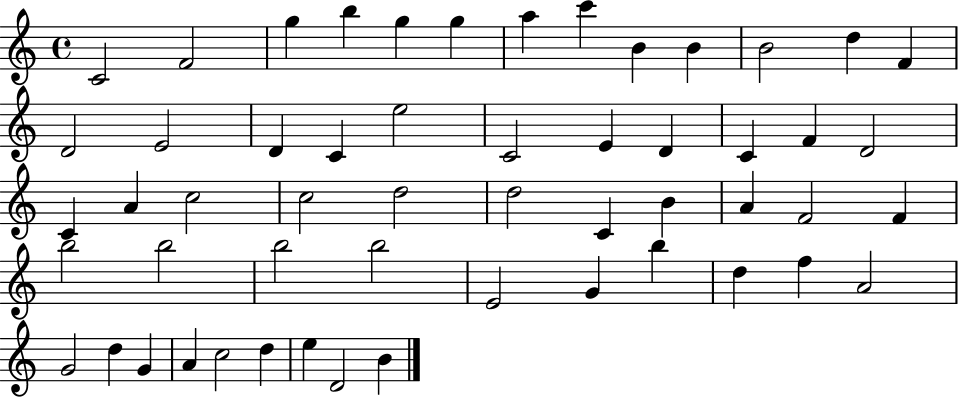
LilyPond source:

{
  \clef treble
  \time 4/4
  \defaultTimeSignature
  \key c \major
  c'2 f'2 | g''4 b''4 g''4 g''4 | a''4 c'''4 b'4 b'4 | b'2 d''4 f'4 | \break d'2 e'2 | d'4 c'4 e''2 | c'2 e'4 d'4 | c'4 f'4 d'2 | \break c'4 a'4 c''2 | c''2 d''2 | d''2 c'4 b'4 | a'4 f'2 f'4 | \break b''2 b''2 | b''2 b''2 | e'2 g'4 b''4 | d''4 f''4 a'2 | \break g'2 d''4 g'4 | a'4 c''2 d''4 | e''4 d'2 b'4 | \bar "|."
}